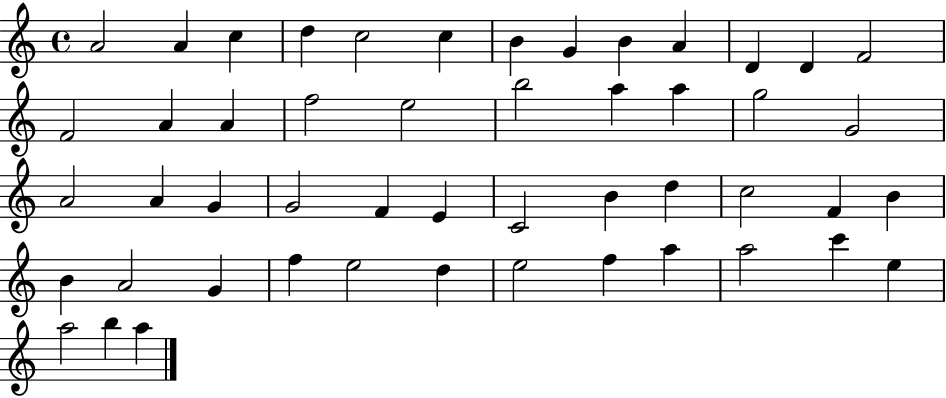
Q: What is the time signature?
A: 4/4